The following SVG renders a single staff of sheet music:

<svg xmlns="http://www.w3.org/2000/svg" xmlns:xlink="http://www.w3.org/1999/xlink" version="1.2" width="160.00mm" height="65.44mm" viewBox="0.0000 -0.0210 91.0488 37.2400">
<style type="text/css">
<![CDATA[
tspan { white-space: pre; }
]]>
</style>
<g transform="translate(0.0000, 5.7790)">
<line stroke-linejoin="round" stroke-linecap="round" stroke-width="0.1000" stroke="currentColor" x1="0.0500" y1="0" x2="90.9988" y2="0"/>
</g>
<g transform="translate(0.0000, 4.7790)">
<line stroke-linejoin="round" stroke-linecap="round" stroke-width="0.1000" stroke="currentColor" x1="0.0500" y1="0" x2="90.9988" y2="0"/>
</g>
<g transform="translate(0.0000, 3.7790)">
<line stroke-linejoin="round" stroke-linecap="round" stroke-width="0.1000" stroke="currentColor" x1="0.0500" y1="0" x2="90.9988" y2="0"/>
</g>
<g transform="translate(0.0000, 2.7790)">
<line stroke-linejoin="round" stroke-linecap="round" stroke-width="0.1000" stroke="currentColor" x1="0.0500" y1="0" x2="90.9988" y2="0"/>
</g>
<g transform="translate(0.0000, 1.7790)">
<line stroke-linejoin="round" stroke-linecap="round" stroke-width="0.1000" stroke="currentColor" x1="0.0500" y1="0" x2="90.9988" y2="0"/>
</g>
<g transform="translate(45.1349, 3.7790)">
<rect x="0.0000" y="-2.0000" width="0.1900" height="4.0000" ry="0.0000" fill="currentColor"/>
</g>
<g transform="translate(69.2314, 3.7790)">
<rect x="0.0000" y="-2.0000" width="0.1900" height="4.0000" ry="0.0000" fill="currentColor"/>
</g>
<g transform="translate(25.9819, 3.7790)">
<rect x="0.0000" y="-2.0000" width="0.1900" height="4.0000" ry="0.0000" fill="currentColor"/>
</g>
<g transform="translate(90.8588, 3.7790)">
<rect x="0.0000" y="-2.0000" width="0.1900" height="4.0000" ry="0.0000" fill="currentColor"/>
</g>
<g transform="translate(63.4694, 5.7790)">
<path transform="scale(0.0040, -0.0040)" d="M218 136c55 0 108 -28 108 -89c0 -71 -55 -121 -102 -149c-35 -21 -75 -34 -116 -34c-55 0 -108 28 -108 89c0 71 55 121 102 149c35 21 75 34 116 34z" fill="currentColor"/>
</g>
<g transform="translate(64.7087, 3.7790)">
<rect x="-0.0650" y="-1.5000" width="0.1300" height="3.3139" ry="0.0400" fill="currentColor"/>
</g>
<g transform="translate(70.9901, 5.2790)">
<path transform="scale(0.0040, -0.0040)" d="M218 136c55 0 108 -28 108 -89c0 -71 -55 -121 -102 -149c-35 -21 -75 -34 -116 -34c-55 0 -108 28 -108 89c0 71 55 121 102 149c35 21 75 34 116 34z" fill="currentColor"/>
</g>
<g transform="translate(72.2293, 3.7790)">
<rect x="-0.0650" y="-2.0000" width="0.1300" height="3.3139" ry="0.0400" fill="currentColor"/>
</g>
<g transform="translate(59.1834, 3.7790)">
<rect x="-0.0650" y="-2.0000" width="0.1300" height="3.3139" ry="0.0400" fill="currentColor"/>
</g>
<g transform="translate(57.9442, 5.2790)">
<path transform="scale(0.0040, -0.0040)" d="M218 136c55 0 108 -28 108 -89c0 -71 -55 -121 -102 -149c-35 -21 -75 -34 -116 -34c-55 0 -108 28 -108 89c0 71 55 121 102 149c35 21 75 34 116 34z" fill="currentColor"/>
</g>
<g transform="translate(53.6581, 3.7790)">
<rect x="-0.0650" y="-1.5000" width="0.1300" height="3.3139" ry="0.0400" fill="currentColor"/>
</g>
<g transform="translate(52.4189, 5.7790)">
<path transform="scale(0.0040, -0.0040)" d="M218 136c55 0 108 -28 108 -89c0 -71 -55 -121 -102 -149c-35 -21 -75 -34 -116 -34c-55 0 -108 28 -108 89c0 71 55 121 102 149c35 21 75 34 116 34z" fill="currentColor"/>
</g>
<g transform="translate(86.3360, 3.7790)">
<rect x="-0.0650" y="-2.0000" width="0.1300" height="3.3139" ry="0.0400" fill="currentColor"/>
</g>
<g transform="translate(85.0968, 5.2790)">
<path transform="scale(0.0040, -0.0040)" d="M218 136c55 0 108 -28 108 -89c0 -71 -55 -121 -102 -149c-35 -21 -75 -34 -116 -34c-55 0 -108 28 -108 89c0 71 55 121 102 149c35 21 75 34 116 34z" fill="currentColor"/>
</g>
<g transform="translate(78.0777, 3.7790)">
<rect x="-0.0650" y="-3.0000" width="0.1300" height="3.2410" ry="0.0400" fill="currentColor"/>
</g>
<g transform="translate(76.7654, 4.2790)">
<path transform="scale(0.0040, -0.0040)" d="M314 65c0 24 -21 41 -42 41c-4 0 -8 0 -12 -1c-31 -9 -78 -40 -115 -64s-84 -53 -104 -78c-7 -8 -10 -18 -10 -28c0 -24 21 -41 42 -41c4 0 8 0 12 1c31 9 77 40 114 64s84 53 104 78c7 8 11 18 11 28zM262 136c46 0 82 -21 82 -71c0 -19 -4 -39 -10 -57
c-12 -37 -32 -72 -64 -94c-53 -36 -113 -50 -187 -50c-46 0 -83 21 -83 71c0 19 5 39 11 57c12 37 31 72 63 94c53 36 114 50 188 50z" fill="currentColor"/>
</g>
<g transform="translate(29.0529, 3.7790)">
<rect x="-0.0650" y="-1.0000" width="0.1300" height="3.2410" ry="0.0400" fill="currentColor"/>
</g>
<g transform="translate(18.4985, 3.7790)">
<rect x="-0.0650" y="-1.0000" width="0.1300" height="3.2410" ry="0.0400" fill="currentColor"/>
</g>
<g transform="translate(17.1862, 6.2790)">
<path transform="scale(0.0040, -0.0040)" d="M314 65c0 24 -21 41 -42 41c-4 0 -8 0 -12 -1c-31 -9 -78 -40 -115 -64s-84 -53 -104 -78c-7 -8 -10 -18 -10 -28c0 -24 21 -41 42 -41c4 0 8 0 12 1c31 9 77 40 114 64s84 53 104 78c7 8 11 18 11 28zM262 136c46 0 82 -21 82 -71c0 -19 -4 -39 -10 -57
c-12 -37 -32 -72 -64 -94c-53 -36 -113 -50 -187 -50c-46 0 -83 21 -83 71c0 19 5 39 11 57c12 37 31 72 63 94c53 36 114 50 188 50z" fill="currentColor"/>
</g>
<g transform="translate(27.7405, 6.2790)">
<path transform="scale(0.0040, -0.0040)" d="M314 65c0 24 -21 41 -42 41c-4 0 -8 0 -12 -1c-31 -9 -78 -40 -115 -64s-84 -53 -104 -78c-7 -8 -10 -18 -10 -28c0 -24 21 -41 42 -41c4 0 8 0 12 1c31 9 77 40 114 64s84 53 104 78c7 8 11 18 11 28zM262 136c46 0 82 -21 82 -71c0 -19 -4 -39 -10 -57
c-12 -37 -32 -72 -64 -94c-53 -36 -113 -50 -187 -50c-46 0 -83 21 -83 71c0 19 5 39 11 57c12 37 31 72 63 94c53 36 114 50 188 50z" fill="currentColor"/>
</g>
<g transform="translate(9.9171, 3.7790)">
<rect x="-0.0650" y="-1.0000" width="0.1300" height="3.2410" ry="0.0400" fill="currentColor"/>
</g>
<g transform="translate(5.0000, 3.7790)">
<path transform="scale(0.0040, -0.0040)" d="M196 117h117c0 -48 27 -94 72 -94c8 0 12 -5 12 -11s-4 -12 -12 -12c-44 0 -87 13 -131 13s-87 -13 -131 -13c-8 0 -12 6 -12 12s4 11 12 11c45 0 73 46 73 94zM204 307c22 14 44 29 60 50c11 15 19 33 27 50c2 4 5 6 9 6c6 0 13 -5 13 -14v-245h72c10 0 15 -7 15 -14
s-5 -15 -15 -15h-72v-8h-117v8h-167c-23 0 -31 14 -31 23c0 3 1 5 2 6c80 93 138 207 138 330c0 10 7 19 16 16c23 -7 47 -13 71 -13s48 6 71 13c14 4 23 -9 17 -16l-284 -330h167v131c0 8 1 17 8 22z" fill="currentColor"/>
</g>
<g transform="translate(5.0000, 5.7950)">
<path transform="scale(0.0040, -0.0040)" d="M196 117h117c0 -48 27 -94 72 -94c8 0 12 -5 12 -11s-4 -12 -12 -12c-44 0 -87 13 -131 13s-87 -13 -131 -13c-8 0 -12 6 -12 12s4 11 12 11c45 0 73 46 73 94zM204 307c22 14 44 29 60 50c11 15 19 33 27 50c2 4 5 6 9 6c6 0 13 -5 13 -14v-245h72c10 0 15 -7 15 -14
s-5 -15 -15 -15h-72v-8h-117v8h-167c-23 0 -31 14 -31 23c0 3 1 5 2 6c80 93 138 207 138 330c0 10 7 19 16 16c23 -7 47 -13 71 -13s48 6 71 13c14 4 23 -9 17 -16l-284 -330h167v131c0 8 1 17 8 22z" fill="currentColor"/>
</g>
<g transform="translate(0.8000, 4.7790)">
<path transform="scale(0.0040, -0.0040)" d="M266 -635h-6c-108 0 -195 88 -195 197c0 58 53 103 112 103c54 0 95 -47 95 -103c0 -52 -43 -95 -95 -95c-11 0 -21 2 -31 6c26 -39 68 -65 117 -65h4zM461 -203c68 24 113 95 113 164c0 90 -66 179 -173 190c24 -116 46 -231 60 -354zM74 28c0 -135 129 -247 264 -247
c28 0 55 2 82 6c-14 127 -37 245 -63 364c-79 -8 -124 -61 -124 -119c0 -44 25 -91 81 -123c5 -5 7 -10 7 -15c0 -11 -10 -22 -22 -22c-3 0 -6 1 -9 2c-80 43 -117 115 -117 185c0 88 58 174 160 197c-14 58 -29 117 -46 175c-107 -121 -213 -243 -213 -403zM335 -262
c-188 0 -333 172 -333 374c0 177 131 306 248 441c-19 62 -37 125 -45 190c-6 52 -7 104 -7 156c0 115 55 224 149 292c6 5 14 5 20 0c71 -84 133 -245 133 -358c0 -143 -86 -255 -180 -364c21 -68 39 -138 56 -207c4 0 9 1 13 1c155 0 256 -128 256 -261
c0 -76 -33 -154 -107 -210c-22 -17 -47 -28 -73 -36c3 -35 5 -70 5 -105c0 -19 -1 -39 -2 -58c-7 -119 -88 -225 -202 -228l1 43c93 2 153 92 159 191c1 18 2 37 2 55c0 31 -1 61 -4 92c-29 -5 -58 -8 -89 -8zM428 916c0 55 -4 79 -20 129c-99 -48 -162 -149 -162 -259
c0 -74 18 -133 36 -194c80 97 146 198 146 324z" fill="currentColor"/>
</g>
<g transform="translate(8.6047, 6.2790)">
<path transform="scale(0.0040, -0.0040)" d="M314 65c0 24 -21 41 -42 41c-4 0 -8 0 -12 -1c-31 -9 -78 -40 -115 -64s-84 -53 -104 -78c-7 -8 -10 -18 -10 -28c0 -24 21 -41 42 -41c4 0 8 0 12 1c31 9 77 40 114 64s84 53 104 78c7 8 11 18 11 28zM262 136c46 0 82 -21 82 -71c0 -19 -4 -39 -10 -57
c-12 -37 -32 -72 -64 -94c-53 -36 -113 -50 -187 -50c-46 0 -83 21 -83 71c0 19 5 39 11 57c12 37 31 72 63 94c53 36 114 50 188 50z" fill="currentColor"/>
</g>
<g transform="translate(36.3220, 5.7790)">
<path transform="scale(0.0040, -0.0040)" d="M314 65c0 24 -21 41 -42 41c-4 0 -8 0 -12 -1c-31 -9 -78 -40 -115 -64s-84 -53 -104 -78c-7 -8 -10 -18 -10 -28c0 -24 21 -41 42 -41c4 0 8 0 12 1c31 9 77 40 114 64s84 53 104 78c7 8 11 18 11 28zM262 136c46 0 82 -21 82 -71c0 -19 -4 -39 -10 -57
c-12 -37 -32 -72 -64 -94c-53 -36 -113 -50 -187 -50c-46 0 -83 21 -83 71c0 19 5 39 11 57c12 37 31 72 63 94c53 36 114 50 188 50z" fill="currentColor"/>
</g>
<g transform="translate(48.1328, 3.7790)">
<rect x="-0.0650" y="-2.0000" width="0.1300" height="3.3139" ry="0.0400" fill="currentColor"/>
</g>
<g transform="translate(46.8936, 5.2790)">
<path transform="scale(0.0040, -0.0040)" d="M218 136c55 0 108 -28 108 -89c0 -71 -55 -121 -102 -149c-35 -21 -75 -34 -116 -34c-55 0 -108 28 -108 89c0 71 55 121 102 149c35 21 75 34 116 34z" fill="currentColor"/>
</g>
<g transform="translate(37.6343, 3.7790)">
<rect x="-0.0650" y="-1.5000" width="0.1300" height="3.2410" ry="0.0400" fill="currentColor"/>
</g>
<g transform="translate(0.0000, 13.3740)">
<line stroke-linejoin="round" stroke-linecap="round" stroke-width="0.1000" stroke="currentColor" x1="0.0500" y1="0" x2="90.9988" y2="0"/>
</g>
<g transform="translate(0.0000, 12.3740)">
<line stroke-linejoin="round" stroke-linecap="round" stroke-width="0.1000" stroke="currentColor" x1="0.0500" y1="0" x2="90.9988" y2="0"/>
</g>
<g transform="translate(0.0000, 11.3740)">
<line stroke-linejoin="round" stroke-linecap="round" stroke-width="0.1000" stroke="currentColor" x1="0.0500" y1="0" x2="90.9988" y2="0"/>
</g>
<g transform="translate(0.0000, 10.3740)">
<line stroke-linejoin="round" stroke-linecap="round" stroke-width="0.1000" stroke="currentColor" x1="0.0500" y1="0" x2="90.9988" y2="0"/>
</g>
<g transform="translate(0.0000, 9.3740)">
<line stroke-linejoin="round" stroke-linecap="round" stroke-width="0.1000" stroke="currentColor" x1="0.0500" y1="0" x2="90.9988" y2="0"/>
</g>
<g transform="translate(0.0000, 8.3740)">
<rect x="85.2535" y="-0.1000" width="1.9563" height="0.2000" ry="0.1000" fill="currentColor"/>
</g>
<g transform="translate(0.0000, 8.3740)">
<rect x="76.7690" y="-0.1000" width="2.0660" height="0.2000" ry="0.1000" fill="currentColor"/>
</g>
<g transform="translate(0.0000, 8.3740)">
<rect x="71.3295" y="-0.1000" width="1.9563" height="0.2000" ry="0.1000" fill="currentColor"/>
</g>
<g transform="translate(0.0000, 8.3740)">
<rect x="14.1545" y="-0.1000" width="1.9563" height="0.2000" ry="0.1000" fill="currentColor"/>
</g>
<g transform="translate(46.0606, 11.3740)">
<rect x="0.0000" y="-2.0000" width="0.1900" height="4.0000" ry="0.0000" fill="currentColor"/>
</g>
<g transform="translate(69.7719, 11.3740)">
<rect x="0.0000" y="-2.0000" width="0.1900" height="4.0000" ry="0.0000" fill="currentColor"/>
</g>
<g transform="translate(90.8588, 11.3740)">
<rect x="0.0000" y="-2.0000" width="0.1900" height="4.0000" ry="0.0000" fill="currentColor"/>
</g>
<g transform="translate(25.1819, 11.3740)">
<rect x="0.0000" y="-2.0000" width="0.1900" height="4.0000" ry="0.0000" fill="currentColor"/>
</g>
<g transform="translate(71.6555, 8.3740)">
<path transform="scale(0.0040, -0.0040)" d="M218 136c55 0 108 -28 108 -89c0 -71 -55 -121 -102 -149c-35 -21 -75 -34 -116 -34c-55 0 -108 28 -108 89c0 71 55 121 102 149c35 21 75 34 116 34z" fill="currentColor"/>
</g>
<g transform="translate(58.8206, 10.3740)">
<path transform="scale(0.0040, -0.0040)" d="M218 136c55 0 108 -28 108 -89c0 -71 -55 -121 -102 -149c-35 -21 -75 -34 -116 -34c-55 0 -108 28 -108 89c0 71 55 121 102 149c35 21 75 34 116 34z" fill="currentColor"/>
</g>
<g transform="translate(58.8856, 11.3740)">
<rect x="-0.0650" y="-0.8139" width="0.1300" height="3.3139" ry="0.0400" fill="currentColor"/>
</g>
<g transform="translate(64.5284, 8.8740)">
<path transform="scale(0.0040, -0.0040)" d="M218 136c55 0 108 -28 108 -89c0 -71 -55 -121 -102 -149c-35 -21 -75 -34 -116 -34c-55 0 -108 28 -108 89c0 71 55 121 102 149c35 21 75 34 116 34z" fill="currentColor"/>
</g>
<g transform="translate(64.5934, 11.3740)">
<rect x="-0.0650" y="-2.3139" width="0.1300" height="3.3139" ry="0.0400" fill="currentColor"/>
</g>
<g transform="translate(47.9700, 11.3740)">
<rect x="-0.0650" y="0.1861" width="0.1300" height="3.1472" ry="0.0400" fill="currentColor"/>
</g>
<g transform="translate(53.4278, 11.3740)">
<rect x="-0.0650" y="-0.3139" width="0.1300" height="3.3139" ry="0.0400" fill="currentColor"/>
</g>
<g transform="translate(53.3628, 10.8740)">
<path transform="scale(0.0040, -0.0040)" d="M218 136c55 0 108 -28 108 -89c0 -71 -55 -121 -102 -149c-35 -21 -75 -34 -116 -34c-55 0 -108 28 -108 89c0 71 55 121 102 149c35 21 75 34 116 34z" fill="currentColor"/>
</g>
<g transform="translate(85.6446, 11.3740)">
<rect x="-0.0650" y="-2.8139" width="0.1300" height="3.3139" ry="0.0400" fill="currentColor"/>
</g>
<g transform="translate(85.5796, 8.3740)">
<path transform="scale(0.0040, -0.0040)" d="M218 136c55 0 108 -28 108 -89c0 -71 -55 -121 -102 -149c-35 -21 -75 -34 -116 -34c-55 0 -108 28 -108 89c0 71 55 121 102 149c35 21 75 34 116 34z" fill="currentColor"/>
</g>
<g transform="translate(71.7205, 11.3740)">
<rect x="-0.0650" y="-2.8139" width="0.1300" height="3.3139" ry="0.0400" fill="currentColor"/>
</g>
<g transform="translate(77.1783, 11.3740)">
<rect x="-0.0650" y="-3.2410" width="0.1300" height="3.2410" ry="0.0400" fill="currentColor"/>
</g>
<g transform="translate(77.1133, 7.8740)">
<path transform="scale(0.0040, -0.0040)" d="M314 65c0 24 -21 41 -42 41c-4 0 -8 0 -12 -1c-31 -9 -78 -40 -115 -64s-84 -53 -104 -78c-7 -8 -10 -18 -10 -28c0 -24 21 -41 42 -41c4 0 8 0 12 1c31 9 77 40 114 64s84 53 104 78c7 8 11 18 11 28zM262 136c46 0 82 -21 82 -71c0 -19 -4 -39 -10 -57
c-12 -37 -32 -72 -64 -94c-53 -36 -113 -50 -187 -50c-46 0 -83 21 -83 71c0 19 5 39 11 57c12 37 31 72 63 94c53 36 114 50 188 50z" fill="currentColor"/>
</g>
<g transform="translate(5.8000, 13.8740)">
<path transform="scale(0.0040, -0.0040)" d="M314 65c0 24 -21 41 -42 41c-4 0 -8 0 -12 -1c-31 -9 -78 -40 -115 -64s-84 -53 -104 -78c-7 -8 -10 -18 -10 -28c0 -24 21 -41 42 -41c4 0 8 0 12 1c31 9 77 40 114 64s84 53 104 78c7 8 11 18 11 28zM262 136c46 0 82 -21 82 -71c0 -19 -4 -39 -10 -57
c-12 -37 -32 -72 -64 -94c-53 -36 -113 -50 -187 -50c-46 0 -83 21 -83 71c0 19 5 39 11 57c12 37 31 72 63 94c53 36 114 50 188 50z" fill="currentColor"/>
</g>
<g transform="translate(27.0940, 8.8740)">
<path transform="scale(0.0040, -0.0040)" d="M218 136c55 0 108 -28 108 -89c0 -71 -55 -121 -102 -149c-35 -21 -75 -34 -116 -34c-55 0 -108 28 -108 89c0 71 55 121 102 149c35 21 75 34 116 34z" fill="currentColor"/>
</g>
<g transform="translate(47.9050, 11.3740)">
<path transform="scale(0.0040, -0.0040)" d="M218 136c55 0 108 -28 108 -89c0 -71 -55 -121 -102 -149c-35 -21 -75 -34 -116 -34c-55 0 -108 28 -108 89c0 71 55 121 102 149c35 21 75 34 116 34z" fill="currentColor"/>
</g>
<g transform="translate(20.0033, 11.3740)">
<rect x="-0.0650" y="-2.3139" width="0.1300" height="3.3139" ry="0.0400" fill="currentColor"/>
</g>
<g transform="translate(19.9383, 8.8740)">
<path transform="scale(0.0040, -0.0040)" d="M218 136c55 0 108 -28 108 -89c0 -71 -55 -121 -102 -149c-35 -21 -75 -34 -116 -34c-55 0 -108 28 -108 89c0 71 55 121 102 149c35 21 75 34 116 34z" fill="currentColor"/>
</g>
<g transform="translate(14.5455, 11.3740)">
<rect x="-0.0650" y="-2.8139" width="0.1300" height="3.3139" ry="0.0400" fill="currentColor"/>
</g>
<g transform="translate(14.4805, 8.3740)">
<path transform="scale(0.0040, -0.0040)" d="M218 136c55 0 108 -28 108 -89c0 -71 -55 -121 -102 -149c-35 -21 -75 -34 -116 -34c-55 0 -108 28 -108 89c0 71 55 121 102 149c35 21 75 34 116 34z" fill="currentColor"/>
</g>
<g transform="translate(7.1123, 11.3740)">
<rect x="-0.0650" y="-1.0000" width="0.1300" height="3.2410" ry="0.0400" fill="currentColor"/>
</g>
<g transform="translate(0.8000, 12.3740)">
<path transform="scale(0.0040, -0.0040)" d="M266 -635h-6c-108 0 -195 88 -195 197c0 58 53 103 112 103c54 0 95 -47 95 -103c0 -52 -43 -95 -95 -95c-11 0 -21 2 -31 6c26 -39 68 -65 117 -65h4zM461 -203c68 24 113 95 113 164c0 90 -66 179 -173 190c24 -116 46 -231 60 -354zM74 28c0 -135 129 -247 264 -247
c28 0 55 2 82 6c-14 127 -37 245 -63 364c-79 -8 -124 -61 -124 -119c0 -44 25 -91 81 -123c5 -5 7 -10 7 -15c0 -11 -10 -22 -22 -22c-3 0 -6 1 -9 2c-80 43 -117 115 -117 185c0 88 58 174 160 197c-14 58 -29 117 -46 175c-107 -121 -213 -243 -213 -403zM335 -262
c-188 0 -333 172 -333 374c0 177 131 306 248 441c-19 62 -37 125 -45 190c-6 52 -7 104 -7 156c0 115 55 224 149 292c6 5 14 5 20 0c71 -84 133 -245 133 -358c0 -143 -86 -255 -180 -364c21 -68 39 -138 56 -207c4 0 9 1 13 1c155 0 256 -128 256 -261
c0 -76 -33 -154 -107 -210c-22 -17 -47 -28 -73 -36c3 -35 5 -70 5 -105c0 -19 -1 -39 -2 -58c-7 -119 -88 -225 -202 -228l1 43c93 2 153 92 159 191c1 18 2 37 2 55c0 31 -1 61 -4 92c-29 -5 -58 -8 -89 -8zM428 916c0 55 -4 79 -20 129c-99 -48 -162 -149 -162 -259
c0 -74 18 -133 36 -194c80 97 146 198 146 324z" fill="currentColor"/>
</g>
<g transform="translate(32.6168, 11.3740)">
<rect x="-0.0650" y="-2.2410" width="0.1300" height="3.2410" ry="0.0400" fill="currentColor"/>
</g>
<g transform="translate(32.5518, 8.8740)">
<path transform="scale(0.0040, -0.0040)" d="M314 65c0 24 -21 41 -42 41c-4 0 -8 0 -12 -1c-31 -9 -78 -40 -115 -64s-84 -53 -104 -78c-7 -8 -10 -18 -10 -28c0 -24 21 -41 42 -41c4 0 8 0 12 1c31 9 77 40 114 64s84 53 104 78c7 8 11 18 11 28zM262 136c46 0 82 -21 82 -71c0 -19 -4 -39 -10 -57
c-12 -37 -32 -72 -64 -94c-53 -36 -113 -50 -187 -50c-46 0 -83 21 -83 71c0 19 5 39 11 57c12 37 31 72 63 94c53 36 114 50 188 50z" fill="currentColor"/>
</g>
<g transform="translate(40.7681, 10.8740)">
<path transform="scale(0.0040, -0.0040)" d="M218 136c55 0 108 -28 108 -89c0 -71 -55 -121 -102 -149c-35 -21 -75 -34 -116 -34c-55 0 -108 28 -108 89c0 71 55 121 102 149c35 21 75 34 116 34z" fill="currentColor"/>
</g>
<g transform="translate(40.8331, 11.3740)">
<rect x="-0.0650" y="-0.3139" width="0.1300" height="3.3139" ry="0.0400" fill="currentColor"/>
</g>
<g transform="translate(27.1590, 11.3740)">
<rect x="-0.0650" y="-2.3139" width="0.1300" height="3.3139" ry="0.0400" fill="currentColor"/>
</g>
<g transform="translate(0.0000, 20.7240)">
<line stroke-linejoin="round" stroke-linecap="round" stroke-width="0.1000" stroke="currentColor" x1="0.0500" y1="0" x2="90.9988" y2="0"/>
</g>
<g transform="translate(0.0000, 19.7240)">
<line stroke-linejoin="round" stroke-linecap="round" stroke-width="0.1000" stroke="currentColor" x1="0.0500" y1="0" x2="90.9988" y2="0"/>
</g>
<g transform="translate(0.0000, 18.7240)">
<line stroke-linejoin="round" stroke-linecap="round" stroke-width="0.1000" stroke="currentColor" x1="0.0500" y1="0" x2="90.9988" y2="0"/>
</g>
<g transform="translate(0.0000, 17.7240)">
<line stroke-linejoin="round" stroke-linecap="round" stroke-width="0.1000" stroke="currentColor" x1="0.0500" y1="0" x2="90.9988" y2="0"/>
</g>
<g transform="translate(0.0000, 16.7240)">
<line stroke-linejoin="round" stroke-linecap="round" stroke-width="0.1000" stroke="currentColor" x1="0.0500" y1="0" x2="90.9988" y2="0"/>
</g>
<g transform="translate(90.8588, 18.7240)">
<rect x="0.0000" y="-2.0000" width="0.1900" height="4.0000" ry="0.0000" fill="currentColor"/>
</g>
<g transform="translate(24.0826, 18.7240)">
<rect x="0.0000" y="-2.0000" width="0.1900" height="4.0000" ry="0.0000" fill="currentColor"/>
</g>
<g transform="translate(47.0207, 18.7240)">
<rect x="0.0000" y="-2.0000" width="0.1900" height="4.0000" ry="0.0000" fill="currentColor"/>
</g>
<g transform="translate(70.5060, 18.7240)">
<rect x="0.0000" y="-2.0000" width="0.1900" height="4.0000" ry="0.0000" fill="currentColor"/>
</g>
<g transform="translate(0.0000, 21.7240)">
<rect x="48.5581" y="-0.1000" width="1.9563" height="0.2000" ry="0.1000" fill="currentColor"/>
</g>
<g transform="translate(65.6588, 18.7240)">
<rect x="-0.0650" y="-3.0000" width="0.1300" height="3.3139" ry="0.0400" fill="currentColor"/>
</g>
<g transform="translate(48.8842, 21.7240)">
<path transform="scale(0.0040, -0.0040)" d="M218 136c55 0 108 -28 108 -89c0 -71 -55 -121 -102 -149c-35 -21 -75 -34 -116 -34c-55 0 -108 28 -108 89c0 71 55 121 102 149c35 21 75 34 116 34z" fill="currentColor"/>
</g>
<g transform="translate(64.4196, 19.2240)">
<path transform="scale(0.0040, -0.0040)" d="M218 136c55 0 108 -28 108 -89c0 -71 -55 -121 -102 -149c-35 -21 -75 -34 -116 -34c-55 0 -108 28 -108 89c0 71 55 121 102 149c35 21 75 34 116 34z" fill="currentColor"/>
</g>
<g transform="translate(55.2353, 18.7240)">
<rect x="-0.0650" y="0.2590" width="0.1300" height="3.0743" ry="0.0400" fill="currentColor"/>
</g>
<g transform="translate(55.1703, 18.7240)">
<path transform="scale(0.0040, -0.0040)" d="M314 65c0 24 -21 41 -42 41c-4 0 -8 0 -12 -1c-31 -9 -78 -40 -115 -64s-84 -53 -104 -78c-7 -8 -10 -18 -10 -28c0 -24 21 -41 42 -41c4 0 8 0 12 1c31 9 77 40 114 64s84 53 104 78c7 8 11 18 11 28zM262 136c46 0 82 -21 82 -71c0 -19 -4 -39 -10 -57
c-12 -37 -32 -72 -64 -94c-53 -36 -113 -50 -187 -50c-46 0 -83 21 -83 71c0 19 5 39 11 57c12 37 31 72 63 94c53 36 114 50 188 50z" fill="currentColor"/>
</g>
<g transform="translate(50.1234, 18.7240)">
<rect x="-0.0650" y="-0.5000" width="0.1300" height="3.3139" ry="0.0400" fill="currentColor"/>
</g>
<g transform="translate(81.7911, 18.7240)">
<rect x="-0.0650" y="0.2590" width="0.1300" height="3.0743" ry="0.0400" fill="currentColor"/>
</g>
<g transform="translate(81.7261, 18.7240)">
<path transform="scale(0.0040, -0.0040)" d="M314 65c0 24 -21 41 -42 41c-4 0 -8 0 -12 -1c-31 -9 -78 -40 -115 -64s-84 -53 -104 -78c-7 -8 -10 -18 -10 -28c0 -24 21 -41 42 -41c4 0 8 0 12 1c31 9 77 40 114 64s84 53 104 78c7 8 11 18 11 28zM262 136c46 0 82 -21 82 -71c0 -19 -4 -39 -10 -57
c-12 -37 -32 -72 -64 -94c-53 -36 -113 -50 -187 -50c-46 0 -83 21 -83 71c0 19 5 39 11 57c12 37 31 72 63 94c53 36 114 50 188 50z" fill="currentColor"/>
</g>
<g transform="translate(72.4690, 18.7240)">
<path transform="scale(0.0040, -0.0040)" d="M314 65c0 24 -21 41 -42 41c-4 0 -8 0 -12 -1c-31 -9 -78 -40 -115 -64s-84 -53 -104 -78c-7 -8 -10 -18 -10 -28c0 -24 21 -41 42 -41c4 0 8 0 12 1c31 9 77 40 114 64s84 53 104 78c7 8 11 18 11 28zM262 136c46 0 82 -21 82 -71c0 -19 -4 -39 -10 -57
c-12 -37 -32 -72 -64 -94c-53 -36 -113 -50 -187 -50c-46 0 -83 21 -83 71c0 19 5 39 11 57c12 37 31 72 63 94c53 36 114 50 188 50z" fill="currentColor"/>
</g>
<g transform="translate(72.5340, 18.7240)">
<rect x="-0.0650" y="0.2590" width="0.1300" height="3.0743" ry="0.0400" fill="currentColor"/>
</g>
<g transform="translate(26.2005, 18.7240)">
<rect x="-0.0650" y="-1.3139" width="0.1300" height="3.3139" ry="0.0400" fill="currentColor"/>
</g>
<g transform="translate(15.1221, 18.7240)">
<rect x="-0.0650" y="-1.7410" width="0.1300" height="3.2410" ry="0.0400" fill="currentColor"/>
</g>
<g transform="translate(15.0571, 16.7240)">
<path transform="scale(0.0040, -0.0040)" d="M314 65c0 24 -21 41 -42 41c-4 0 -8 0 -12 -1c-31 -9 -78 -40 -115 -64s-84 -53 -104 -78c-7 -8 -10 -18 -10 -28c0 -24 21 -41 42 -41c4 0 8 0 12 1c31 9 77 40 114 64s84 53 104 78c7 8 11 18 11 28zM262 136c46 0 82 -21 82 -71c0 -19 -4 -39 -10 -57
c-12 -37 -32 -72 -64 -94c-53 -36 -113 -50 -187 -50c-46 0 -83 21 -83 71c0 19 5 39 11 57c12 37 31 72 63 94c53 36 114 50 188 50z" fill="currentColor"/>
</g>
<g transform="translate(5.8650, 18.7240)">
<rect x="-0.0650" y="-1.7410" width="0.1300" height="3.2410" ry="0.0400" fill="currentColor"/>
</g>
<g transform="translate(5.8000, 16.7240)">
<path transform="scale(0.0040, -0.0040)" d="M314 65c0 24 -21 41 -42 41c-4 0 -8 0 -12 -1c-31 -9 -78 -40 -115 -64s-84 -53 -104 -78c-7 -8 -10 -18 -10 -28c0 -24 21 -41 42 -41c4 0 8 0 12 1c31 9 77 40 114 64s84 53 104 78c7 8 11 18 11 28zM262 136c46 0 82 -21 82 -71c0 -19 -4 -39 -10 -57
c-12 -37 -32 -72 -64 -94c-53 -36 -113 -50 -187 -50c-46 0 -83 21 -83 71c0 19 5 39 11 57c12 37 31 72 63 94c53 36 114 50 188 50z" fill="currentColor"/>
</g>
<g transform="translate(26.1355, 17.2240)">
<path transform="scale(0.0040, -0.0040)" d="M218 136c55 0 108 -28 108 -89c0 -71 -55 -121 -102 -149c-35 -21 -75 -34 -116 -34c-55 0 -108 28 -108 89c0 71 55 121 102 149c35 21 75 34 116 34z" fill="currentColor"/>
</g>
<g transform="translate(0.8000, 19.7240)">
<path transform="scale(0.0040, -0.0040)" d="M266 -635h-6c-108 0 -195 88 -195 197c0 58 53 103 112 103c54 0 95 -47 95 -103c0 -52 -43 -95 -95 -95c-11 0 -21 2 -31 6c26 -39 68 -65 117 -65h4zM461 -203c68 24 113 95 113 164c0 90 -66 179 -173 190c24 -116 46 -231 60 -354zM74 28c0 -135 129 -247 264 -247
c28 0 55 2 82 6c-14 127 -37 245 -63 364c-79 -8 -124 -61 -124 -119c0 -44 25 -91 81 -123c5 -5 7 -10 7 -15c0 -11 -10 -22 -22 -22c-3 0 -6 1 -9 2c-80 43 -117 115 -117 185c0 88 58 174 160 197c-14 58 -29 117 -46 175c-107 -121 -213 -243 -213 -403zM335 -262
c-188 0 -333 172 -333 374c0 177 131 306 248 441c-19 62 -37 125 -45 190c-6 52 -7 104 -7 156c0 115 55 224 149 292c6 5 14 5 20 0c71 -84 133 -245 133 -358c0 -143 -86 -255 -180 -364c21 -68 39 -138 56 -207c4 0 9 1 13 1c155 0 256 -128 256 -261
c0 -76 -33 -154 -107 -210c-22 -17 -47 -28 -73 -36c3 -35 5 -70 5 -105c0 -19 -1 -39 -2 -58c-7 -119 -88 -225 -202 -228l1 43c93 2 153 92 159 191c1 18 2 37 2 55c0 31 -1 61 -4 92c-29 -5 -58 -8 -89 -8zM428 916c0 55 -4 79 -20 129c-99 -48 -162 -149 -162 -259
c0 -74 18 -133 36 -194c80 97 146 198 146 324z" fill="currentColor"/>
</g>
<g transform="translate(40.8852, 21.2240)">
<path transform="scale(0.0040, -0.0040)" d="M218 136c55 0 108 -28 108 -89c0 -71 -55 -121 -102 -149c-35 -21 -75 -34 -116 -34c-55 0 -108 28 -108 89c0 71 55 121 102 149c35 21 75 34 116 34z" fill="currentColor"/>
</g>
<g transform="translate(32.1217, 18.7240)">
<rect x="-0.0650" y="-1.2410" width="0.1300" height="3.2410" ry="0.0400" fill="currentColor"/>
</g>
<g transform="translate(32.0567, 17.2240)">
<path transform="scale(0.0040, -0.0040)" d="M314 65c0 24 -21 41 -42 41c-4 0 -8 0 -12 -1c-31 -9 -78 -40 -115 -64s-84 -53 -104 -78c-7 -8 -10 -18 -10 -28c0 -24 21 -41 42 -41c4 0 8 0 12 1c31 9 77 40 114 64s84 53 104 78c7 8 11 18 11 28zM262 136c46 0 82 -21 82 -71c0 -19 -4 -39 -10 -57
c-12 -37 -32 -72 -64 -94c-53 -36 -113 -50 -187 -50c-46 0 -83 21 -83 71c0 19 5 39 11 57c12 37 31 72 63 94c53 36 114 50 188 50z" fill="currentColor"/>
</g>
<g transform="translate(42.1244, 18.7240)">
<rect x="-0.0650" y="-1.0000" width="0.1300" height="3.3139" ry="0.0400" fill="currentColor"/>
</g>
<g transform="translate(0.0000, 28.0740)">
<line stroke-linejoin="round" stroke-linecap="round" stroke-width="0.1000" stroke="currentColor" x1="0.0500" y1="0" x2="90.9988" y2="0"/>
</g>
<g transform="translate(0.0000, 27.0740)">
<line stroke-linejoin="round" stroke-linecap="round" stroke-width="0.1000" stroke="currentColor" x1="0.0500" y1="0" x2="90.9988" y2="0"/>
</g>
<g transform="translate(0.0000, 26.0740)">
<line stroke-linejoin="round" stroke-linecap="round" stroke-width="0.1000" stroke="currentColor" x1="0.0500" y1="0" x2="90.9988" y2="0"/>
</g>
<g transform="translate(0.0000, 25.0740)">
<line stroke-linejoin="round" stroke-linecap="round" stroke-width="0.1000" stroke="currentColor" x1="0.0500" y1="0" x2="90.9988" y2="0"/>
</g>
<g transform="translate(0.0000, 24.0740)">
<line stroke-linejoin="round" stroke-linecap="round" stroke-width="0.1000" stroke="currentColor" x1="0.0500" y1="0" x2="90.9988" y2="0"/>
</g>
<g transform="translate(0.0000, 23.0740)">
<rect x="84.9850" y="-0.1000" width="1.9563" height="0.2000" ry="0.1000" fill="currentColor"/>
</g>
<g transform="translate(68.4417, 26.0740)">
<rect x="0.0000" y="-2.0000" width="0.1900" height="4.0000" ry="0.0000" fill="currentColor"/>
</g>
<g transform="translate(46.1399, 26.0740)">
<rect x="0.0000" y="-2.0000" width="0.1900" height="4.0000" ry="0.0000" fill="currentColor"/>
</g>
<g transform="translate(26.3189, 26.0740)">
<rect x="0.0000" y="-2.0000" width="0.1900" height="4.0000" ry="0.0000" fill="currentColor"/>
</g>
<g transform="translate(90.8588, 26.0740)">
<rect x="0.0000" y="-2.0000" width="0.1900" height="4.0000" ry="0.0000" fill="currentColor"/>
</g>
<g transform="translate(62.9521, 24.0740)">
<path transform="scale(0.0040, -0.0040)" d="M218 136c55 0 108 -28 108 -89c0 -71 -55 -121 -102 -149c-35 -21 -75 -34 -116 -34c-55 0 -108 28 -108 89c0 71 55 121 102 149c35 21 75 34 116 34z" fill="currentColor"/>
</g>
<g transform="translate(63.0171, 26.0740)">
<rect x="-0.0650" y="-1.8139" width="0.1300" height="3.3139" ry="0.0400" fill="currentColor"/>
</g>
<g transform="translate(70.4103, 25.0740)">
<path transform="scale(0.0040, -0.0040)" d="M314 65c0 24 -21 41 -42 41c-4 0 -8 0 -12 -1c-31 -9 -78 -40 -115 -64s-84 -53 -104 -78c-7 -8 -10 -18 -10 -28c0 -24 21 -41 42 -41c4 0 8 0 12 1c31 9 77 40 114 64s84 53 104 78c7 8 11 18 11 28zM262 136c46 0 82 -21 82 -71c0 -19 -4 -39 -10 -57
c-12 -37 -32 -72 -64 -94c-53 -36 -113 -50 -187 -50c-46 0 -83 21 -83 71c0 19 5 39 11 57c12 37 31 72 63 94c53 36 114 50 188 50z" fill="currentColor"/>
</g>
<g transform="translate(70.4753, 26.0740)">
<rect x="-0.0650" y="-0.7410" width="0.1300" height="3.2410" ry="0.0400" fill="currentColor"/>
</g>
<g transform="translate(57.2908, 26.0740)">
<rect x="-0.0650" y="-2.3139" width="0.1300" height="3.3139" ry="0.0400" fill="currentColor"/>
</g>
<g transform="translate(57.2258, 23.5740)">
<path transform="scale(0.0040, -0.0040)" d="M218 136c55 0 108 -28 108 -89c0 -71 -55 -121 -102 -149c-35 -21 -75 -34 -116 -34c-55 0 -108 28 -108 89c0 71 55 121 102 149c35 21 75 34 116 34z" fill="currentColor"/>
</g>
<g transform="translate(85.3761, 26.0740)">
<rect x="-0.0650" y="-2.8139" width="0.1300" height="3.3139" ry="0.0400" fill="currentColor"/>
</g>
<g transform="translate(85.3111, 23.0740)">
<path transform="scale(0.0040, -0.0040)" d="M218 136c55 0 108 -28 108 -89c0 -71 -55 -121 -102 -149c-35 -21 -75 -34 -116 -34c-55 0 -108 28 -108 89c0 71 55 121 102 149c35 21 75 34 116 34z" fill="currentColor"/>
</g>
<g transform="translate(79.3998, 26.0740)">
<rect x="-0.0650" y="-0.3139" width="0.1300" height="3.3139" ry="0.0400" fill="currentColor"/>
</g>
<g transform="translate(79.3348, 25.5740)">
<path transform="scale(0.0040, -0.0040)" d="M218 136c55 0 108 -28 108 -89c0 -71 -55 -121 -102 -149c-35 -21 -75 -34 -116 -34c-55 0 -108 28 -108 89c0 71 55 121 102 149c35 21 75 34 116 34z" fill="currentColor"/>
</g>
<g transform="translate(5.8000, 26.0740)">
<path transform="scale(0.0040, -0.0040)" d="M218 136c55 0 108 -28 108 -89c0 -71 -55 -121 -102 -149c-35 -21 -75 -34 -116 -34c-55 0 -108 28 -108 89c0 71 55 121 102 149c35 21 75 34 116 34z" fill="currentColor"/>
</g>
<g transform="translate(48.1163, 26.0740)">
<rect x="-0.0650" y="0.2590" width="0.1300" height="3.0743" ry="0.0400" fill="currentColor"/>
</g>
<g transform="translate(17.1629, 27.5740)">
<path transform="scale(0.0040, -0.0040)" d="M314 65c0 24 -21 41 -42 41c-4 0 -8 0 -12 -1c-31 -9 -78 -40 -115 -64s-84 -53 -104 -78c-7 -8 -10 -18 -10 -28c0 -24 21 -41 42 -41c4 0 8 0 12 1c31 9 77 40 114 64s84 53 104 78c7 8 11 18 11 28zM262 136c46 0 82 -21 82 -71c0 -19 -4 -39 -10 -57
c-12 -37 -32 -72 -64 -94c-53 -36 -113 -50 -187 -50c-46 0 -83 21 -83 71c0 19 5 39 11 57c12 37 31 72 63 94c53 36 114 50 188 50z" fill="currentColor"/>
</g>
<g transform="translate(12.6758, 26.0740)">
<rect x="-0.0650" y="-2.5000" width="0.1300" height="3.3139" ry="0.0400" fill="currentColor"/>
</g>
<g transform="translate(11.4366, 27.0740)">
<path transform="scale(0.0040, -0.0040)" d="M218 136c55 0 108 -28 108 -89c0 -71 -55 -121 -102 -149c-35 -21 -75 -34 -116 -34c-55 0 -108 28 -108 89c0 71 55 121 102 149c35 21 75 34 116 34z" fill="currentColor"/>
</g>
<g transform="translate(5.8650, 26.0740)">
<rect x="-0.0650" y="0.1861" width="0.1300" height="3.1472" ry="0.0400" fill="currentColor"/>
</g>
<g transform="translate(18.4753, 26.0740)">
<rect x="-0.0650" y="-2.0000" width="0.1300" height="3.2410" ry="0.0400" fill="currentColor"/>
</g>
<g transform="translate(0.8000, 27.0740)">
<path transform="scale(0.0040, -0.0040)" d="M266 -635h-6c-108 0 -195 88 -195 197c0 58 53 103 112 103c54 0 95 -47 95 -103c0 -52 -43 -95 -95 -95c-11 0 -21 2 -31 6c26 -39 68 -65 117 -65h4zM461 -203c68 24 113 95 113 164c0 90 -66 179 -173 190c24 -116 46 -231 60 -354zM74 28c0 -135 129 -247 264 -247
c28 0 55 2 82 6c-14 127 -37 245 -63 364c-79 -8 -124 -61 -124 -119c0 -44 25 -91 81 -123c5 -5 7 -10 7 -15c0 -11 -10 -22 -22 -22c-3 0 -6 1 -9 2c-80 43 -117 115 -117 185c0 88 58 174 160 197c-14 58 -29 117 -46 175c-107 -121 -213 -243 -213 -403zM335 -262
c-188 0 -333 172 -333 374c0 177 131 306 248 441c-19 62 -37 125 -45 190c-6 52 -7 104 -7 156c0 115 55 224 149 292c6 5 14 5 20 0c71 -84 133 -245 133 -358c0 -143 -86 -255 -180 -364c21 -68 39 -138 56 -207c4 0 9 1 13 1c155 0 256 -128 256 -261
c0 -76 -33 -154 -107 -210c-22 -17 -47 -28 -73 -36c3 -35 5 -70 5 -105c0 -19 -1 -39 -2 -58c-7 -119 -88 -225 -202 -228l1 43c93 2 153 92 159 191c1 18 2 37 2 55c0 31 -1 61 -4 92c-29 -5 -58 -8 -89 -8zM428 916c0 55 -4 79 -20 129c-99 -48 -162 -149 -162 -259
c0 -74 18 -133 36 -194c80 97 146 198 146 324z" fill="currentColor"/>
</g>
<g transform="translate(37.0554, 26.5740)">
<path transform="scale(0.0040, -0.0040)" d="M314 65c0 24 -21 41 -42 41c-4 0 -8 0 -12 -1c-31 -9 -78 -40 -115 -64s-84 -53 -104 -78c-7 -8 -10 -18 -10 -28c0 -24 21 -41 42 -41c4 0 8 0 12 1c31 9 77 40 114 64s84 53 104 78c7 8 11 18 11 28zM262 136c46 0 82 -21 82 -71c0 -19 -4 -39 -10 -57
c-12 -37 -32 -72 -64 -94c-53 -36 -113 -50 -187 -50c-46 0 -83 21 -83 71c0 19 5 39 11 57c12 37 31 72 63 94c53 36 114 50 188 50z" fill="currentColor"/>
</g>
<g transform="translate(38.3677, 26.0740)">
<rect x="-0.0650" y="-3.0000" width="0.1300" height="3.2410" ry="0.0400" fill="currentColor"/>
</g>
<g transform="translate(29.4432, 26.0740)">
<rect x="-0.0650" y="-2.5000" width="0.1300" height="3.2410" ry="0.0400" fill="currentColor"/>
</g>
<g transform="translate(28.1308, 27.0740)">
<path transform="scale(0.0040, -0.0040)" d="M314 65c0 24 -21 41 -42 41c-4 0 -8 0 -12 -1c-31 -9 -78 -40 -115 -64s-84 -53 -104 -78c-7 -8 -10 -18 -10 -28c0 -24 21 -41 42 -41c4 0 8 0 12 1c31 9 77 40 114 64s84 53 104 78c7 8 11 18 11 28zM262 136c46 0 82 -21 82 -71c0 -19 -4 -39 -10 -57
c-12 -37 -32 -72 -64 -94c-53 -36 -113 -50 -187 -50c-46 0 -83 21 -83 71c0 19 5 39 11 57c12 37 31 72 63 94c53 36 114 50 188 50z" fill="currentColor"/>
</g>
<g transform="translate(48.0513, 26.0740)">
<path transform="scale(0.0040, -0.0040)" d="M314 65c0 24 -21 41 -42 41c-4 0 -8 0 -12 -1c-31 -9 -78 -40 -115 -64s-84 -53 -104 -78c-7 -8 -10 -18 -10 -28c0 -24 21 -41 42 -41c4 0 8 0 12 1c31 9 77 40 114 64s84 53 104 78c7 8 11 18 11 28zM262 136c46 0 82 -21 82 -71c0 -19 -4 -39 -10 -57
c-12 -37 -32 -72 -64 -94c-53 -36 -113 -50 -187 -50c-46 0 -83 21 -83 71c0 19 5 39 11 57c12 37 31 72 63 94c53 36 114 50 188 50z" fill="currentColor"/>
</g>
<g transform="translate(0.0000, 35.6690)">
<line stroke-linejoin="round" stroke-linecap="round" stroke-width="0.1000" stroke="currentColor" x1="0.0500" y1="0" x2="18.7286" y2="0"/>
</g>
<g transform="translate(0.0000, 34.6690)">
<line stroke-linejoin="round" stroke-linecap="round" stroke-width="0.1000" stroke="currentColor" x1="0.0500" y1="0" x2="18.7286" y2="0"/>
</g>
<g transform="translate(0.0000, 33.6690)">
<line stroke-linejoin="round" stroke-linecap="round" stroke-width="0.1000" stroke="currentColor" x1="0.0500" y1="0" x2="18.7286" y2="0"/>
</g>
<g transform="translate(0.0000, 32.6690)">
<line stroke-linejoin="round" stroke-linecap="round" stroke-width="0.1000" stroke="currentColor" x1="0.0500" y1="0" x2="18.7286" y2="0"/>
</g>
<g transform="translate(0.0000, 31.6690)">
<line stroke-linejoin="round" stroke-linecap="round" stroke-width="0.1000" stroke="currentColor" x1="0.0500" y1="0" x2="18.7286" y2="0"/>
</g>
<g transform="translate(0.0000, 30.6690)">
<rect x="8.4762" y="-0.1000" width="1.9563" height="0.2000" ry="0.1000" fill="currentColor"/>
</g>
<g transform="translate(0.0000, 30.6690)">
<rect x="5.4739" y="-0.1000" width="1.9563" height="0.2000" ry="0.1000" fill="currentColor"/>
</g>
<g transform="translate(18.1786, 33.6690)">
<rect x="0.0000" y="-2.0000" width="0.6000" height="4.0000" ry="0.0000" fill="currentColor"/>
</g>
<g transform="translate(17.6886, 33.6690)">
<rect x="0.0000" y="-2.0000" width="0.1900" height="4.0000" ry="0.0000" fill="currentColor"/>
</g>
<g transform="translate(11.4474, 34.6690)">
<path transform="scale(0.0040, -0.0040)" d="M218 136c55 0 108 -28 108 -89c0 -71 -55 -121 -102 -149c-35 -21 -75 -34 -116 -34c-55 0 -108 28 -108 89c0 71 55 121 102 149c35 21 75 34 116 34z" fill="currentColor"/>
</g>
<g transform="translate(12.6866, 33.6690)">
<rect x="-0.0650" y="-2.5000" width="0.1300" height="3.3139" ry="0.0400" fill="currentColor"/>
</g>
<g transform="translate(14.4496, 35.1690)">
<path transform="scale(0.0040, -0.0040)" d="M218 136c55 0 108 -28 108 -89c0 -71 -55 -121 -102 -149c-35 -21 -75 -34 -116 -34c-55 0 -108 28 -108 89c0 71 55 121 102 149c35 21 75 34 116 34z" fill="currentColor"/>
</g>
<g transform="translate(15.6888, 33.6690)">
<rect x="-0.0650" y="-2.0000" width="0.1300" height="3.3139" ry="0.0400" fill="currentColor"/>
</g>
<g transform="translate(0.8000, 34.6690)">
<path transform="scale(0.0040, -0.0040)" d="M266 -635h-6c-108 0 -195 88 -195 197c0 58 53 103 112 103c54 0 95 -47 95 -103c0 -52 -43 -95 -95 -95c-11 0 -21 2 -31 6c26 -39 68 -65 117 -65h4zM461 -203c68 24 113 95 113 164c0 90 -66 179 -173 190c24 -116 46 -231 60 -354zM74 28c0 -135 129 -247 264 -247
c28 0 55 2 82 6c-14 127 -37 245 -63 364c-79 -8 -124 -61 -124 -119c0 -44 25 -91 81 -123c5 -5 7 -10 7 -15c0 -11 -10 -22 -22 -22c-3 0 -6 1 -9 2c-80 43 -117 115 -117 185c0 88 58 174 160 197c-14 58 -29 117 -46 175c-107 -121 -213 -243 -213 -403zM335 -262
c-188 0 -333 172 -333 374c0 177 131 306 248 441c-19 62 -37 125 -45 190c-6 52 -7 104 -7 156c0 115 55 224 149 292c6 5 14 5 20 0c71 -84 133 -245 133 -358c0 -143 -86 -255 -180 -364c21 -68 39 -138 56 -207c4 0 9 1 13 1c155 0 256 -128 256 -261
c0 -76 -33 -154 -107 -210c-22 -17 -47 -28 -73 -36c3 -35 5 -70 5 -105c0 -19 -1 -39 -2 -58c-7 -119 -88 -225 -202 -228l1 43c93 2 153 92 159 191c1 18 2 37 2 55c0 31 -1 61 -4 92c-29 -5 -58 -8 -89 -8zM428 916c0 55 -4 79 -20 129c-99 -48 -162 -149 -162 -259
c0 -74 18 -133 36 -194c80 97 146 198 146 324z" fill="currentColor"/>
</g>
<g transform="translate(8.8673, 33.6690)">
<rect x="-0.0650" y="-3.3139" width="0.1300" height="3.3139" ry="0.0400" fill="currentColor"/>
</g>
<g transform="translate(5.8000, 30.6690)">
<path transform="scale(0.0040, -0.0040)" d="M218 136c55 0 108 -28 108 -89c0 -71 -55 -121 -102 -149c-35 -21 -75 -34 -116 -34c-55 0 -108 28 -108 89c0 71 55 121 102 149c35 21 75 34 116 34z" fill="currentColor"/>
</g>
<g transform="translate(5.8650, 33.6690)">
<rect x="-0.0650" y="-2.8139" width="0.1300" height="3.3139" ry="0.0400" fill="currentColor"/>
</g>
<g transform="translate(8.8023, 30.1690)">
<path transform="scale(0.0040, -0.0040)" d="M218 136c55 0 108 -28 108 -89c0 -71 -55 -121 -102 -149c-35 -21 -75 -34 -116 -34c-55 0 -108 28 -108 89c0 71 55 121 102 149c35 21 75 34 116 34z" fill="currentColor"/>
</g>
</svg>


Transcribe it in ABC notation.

X:1
T:
M:4/4
L:1/8
K:C
D4 D4 | D4 E4 | F2 E2 F2 E2 | F2 A4 F2 |
D4 a2 g2 | g2 g4 c2 | B2 c2 d2 g2 | a2 b4 a2 |
f4 f4 | e2 e4 D2 | C2 B4 A2 | B4 B4 |
B2 G2 F4 | G4 A4 | B4 g2 f2 | d4 c2 a2 |
a2 b2 G2 F2 |]